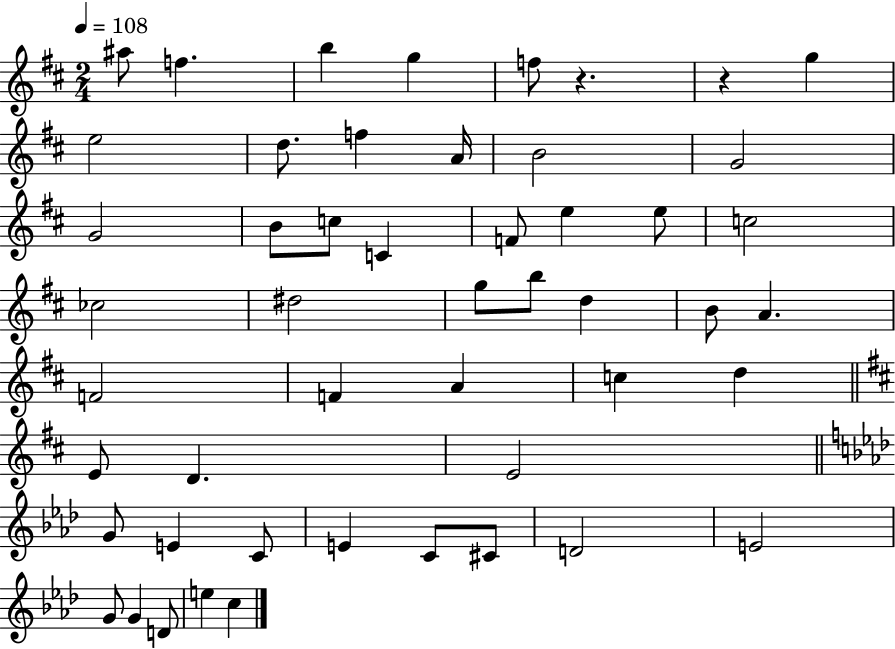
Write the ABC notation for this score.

X:1
T:
M:2/4
L:1/8
Q:1/4=108
K:D
^a =f3 | b2 g2 | =f z3 | z2 g2 |
e4 | d3/2 =f2 A/2 | B4 | G4 |
G4 | B =c =C2 | =F e2 e | =c4 |
_c4 | ^d4 | g b d2 | B A3 |
=F4 | =F2 A2 | =c2 d2 ||
K:D
E D3 | E4 ||
K:Fm
G =E2 C | =E2 C ^C | =D4 | =E4 |
G G2 =D | =e2 c2 |]